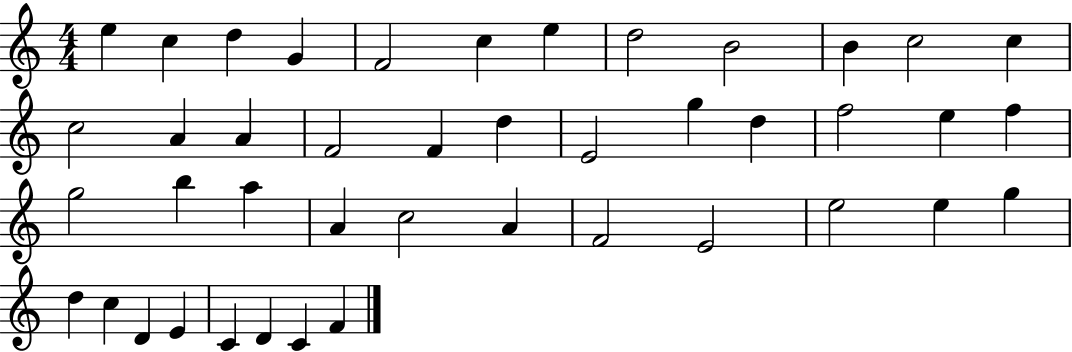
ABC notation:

X:1
T:
M:4/4
L:1/8
K:C
e2 c2 d2 G2 | F4 c2 e2 | d4 B4 | B2 c4 c2 |
c4 A2 A2 | F4 F2 d2 | E4 g2 d2 | f4 e2 f2 |
g4 b2 a2 | A2 c4 A2 | F4 E4 | e4 e2 g2 |
d2 c2 D2 E2 | C2 D2 C2 F2 |]